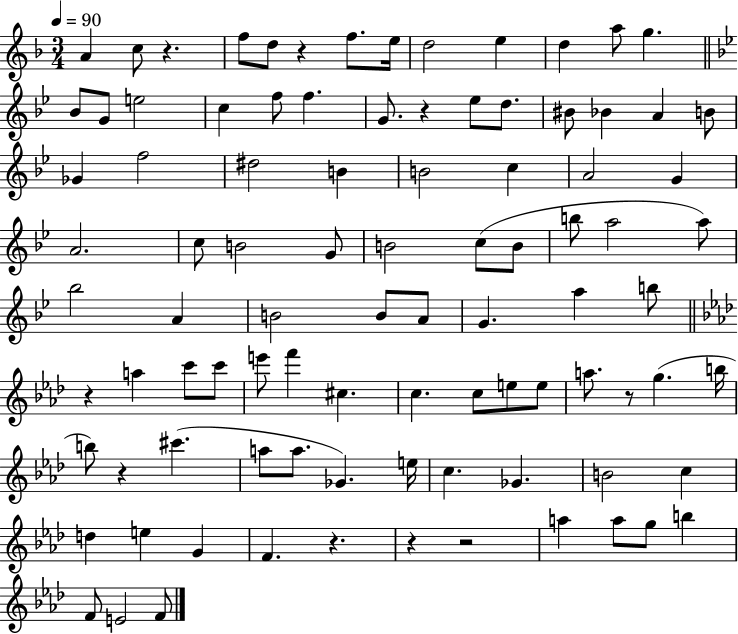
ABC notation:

X:1
T:
M:3/4
L:1/8
Q:1/4=90
K:F
A2 c z3 | f d z2 f3/2 e/2 | d4 e2 | d2 a g3 ||
K:Bb
B G =e4 | c2 f f3 | G3/2 z2 e d3/2 | ^B _B2 A2 =B |
_G2 f4 | ^d4 =B2 | =B4 c2 | A4 G2 |
A6 | c =B4 G | =B4 (c =B | =b a4 a) |
b4 A2 | =B4 =B A | G3 a2 =b ||
K:Ab
z2 =a2 c' c' | =e' f'2 ^c3 | c3 c =e =e | =a3/2 z (g3 =b/2 |
=b) z2 (^c'3 | =a =a3/2 _G3) =e/2 | c3 _G3 | =B4 c2 |
=d2 =e2 G2 | F3 z3 | z2 z4 | =a2 =a g =b2 |
F =E4 F |]